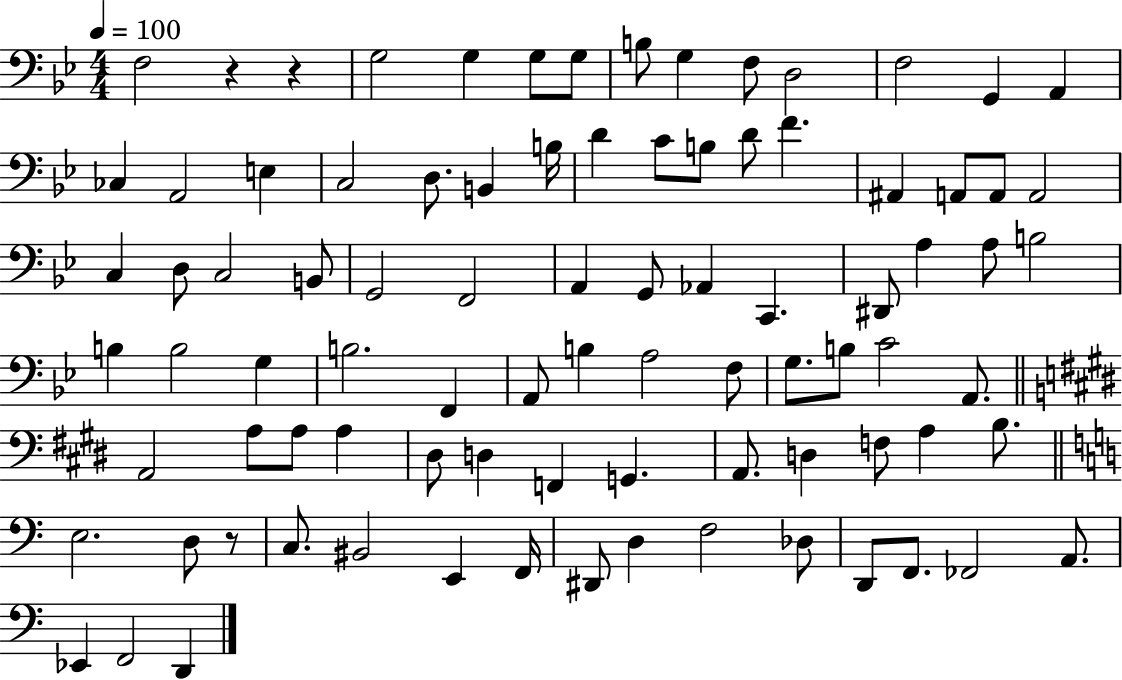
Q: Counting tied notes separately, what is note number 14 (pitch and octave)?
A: A2